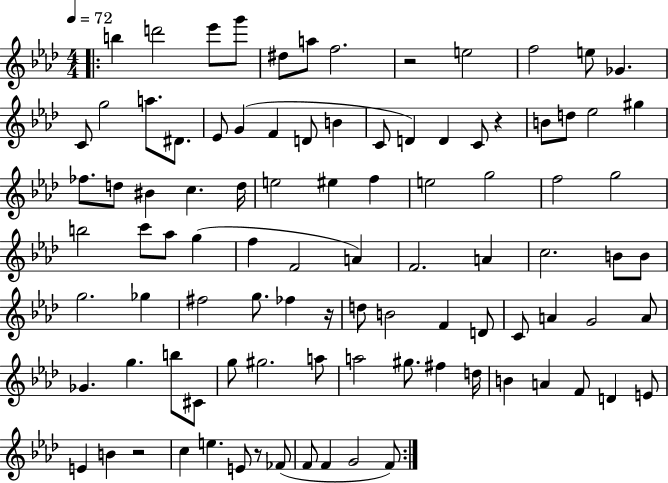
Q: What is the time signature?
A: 4/4